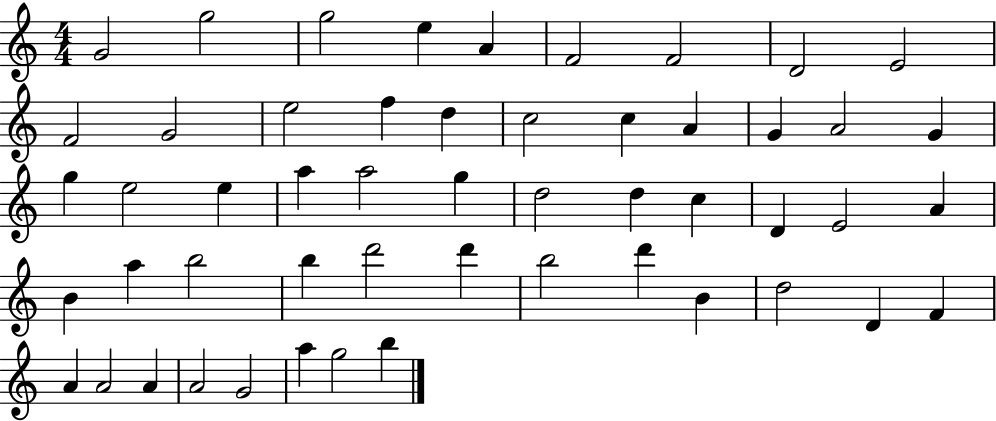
G4/h G5/h G5/h E5/q A4/q F4/h F4/h D4/h E4/h F4/h G4/h E5/h F5/q D5/q C5/h C5/q A4/q G4/q A4/h G4/q G5/q E5/h E5/q A5/q A5/h G5/q D5/h D5/q C5/q D4/q E4/h A4/q B4/q A5/q B5/h B5/q D6/h D6/q B5/h D6/q B4/q D5/h D4/q F4/q A4/q A4/h A4/q A4/h G4/h A5/q G5/h B5/q